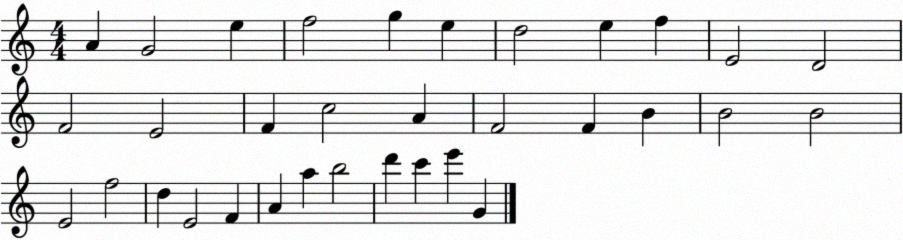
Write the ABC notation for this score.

X:1
T:
M:4/4
L:1/8
K:C
A2 G4 e2 | f4 g2 e2 | d4 e2 f2 | E4 D4 |
F4 E4 | F2 c4 A2 | F4 F2 B2 | B4 B4 |
E4 f4 | d2 E4 F2 | A2 a2 b4 | d'2 c'2 e'2 G2 |]